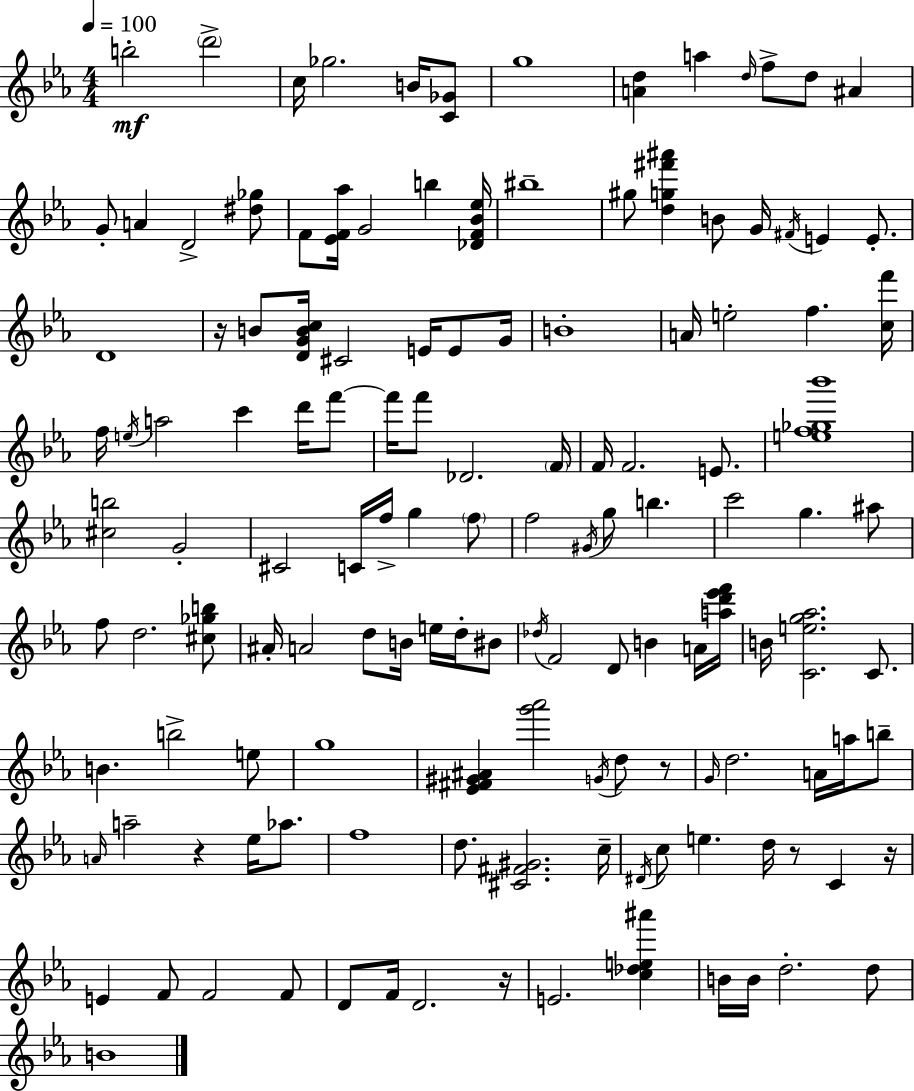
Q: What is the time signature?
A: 4/4